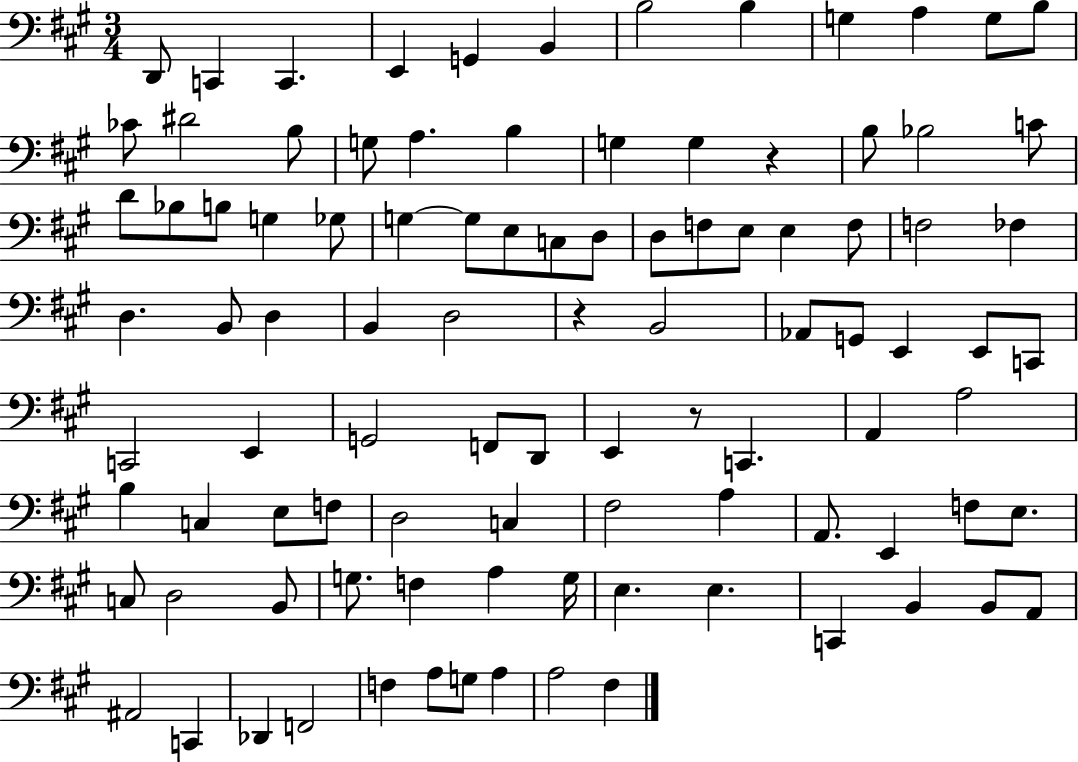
D2/e C2/q C2/q. E2/q G2/q B2/q B3/h B3/q G3/q A3/q G3/e B3/e Cb4/e D#4/h B3/e G3/e A3/q. B3/q G3/q G3/q R/q B3/e Bb3/h C4/e D4/e Bb3/e B3/e G3/q Gb3/e G3/q G3/e E3/e C3/e D3/e D3/e F3/e E3/e E3/q F3/e F3/h Fb3/q D3/q. B2/e D3/q B2/q D3/h R/q B2/h Ab2/e G2/e E2/q E2/e C2/e C2/h E2/q G2/h F2/e D2/e E2/q R/e C2/q. A2/q A3/h B3/q C3/q E3/e F3/e D3/h C3/q F#3/h A3/q A2/e. E2/q F3/e E3/e. C3/e D3/h B2/e G3/e. F3/q A3/q G3/s E3/q. E3/q. C2/q B2/q B2/e A2/e A#2/h C2/q Db2/q F2/h F3/q A3/e G3/e A3/q A3/h F#3/q